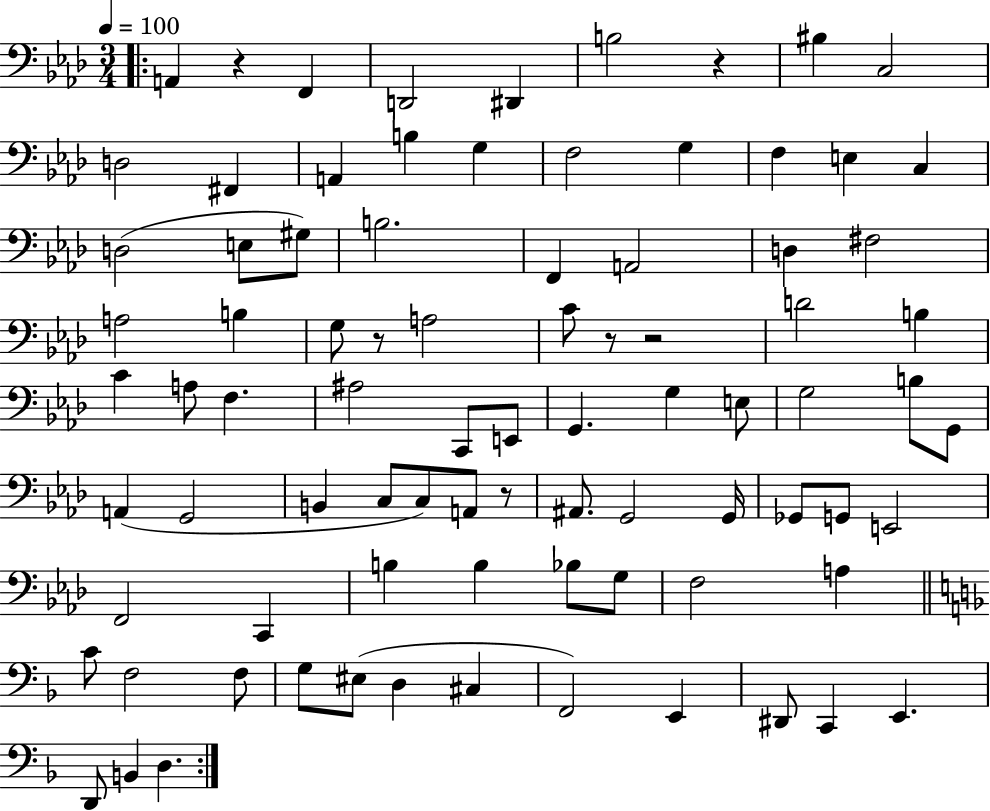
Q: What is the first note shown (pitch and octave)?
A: A2